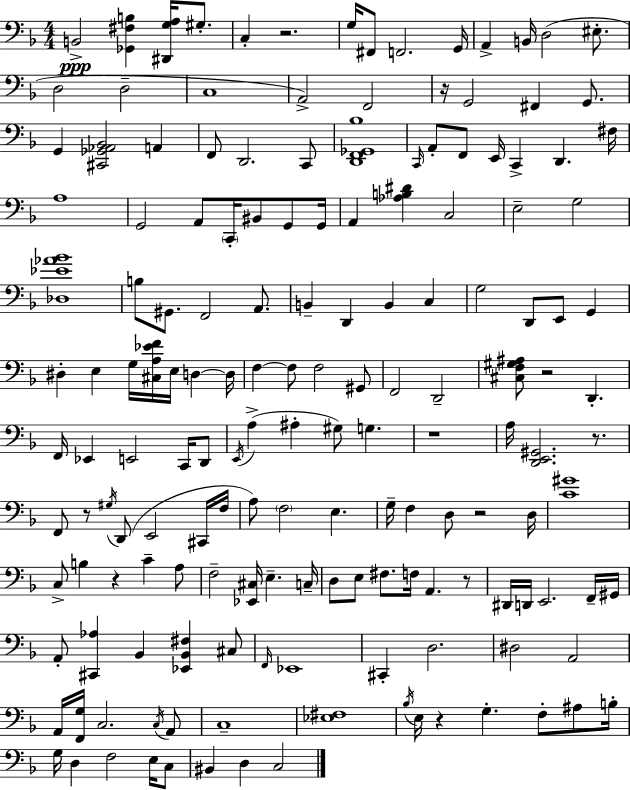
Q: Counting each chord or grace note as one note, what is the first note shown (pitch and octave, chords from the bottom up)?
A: B2